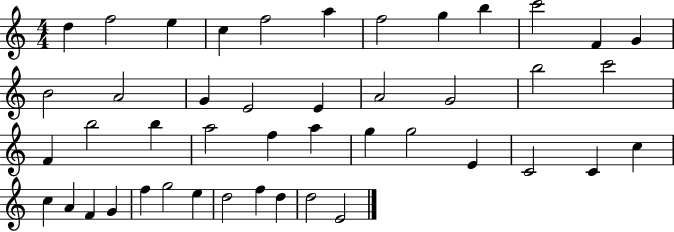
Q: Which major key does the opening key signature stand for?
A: C major